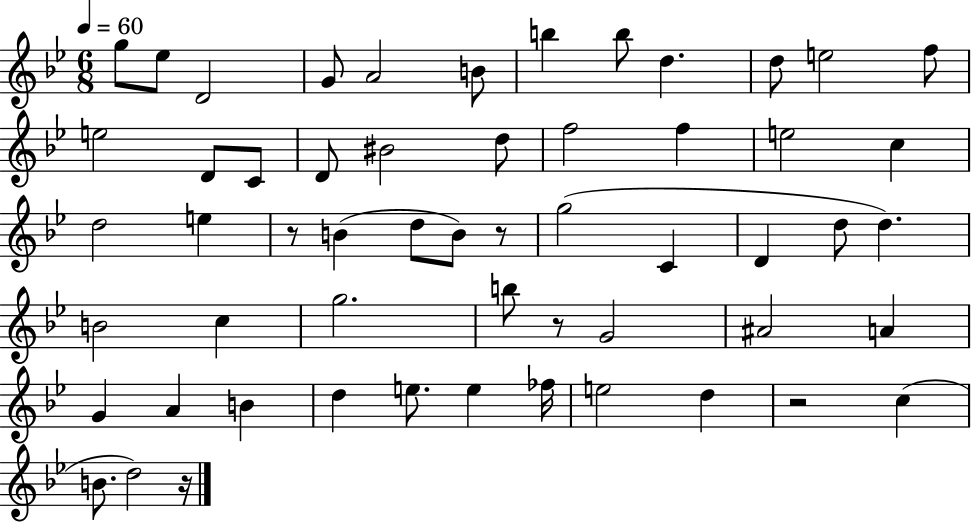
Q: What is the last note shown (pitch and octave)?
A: D5